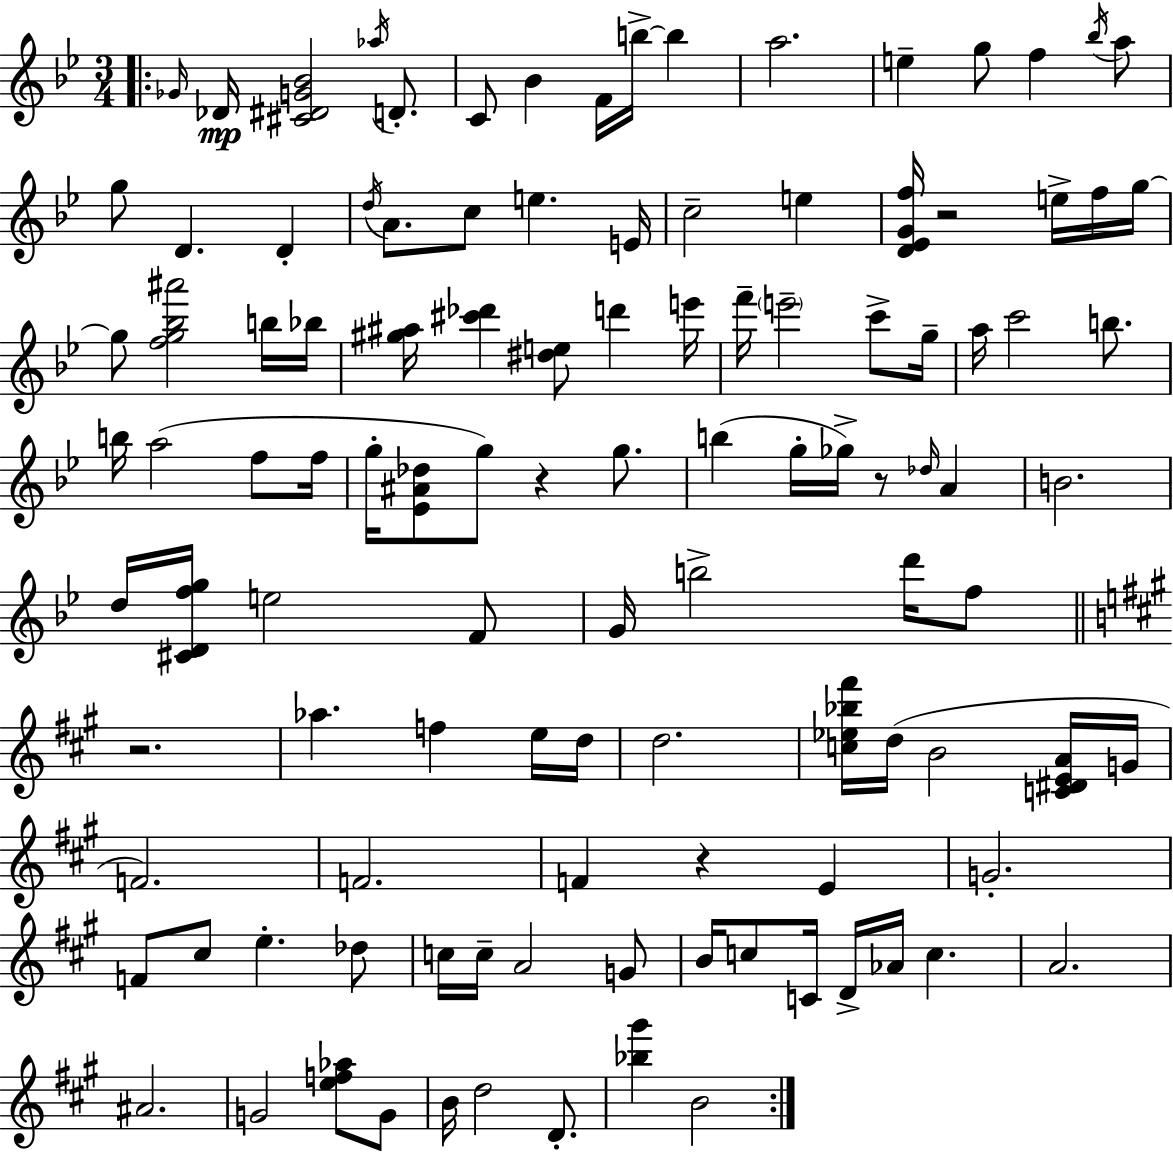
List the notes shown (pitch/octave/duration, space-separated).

{Gb4/s} Db4/s [C#4,D#4,G4,Bb4]/h {Ab5/s} D4/e. C4/e Bb4/q F4/s B5/s B5/q A5/h. E5/q G5/e F5/q {Bb5/s} A5/e G5/e D4/q. D4/q {D5/s} A4/e. C5/e E5/q. E4/s C5/h E5/q [D4,Eb4,G4,F5]/s R/h E5/s F5/s G5/s G5/e [F5,G5,Bb5,A#6]/h B5/s Bb5/s [G#5,A#5]/s [C#6,Db6]/q [D#5,E5]/e D6/q E6/s F6/s E6/h C6/e G5/s A5/s C6/h B5/e. B5/s A5/h F5/e F5/s G5/s [Eb4,A#4,Db5]/e G5/e R/q G5/e. B5/q G5/s Gb5/s R/e {Db5/s} A4/q B4/h. D5/s [C#4,D4,F5,G5]/s E5/h F4/e G4/s B5/h D6/s F5/e R/h. Ab5/q. F5/q E5/s D5/s D5/h. [C5,Eb5,Bb5,F#6]/s D5/s B4/h [C4,D#4,E4,A4]/s G4/s F4/h. F4/h. F4/q R/q E4/q G4/h. F4/e C#5/e E5/q. Db5/e C5/s C5/s A4/h G4/e B4/s C5/e C4/s D4/s Ab4/s C5/q. A4/h. A#4/h. G4/h [E5,F5,Ab5]/e G4/e B4/s D5/h D4/e. [Bb5,G#6]/q B4/h